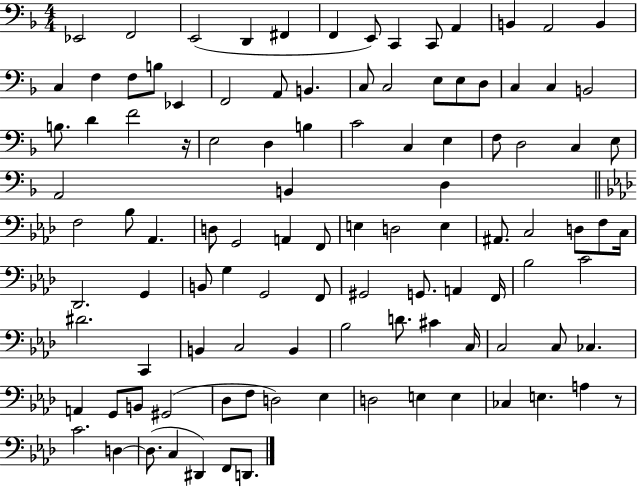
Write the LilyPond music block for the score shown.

{
  \clef bass
  \numericTimeSignature
  \time 4/4
  \key f \major
  ees,2 f,2 | e,2( d,4 fis,4 | f,4 e,8) c,4 c,8 a,4 | b,4 a,2 b,4 | \break c4 f4 f8 b8 ees,4 | f,2 a,8 b,4. | c8 c2 e8 e8 d8 | c4 c4 b,2 | \break b8. d'4 f'2 r16 | e2 d4 b4 | c'2 c4 e4 | f8 d2 c4 e8 | \break a,2 b,4 d4 | \bar "||" \break \key f \minor f2 bes8 aes,4. | d8 g,2 a,4 f,8 | e4 d2 e4 | ais,8. c2 d8 f8 c16 | \break des,2. g,4 | b,8 g4 g,2 f,8 | gis,2 g,8. a,4 f,16 | bes2 c'2 | \break dis'2. c,4 | b,4 c2 b,4 | bes2 d'8. cis'4 c16 | c2 c8 ces4. | \break a,4 g,8 b,8 gis,2( | des8 f8 d2) ees4 | d2 e4 e4 | ces4 e4. a4 r8 | \break c'2. d4~ | d8.( c4 dis,4) f,8 d,8. | \bar "|."
}